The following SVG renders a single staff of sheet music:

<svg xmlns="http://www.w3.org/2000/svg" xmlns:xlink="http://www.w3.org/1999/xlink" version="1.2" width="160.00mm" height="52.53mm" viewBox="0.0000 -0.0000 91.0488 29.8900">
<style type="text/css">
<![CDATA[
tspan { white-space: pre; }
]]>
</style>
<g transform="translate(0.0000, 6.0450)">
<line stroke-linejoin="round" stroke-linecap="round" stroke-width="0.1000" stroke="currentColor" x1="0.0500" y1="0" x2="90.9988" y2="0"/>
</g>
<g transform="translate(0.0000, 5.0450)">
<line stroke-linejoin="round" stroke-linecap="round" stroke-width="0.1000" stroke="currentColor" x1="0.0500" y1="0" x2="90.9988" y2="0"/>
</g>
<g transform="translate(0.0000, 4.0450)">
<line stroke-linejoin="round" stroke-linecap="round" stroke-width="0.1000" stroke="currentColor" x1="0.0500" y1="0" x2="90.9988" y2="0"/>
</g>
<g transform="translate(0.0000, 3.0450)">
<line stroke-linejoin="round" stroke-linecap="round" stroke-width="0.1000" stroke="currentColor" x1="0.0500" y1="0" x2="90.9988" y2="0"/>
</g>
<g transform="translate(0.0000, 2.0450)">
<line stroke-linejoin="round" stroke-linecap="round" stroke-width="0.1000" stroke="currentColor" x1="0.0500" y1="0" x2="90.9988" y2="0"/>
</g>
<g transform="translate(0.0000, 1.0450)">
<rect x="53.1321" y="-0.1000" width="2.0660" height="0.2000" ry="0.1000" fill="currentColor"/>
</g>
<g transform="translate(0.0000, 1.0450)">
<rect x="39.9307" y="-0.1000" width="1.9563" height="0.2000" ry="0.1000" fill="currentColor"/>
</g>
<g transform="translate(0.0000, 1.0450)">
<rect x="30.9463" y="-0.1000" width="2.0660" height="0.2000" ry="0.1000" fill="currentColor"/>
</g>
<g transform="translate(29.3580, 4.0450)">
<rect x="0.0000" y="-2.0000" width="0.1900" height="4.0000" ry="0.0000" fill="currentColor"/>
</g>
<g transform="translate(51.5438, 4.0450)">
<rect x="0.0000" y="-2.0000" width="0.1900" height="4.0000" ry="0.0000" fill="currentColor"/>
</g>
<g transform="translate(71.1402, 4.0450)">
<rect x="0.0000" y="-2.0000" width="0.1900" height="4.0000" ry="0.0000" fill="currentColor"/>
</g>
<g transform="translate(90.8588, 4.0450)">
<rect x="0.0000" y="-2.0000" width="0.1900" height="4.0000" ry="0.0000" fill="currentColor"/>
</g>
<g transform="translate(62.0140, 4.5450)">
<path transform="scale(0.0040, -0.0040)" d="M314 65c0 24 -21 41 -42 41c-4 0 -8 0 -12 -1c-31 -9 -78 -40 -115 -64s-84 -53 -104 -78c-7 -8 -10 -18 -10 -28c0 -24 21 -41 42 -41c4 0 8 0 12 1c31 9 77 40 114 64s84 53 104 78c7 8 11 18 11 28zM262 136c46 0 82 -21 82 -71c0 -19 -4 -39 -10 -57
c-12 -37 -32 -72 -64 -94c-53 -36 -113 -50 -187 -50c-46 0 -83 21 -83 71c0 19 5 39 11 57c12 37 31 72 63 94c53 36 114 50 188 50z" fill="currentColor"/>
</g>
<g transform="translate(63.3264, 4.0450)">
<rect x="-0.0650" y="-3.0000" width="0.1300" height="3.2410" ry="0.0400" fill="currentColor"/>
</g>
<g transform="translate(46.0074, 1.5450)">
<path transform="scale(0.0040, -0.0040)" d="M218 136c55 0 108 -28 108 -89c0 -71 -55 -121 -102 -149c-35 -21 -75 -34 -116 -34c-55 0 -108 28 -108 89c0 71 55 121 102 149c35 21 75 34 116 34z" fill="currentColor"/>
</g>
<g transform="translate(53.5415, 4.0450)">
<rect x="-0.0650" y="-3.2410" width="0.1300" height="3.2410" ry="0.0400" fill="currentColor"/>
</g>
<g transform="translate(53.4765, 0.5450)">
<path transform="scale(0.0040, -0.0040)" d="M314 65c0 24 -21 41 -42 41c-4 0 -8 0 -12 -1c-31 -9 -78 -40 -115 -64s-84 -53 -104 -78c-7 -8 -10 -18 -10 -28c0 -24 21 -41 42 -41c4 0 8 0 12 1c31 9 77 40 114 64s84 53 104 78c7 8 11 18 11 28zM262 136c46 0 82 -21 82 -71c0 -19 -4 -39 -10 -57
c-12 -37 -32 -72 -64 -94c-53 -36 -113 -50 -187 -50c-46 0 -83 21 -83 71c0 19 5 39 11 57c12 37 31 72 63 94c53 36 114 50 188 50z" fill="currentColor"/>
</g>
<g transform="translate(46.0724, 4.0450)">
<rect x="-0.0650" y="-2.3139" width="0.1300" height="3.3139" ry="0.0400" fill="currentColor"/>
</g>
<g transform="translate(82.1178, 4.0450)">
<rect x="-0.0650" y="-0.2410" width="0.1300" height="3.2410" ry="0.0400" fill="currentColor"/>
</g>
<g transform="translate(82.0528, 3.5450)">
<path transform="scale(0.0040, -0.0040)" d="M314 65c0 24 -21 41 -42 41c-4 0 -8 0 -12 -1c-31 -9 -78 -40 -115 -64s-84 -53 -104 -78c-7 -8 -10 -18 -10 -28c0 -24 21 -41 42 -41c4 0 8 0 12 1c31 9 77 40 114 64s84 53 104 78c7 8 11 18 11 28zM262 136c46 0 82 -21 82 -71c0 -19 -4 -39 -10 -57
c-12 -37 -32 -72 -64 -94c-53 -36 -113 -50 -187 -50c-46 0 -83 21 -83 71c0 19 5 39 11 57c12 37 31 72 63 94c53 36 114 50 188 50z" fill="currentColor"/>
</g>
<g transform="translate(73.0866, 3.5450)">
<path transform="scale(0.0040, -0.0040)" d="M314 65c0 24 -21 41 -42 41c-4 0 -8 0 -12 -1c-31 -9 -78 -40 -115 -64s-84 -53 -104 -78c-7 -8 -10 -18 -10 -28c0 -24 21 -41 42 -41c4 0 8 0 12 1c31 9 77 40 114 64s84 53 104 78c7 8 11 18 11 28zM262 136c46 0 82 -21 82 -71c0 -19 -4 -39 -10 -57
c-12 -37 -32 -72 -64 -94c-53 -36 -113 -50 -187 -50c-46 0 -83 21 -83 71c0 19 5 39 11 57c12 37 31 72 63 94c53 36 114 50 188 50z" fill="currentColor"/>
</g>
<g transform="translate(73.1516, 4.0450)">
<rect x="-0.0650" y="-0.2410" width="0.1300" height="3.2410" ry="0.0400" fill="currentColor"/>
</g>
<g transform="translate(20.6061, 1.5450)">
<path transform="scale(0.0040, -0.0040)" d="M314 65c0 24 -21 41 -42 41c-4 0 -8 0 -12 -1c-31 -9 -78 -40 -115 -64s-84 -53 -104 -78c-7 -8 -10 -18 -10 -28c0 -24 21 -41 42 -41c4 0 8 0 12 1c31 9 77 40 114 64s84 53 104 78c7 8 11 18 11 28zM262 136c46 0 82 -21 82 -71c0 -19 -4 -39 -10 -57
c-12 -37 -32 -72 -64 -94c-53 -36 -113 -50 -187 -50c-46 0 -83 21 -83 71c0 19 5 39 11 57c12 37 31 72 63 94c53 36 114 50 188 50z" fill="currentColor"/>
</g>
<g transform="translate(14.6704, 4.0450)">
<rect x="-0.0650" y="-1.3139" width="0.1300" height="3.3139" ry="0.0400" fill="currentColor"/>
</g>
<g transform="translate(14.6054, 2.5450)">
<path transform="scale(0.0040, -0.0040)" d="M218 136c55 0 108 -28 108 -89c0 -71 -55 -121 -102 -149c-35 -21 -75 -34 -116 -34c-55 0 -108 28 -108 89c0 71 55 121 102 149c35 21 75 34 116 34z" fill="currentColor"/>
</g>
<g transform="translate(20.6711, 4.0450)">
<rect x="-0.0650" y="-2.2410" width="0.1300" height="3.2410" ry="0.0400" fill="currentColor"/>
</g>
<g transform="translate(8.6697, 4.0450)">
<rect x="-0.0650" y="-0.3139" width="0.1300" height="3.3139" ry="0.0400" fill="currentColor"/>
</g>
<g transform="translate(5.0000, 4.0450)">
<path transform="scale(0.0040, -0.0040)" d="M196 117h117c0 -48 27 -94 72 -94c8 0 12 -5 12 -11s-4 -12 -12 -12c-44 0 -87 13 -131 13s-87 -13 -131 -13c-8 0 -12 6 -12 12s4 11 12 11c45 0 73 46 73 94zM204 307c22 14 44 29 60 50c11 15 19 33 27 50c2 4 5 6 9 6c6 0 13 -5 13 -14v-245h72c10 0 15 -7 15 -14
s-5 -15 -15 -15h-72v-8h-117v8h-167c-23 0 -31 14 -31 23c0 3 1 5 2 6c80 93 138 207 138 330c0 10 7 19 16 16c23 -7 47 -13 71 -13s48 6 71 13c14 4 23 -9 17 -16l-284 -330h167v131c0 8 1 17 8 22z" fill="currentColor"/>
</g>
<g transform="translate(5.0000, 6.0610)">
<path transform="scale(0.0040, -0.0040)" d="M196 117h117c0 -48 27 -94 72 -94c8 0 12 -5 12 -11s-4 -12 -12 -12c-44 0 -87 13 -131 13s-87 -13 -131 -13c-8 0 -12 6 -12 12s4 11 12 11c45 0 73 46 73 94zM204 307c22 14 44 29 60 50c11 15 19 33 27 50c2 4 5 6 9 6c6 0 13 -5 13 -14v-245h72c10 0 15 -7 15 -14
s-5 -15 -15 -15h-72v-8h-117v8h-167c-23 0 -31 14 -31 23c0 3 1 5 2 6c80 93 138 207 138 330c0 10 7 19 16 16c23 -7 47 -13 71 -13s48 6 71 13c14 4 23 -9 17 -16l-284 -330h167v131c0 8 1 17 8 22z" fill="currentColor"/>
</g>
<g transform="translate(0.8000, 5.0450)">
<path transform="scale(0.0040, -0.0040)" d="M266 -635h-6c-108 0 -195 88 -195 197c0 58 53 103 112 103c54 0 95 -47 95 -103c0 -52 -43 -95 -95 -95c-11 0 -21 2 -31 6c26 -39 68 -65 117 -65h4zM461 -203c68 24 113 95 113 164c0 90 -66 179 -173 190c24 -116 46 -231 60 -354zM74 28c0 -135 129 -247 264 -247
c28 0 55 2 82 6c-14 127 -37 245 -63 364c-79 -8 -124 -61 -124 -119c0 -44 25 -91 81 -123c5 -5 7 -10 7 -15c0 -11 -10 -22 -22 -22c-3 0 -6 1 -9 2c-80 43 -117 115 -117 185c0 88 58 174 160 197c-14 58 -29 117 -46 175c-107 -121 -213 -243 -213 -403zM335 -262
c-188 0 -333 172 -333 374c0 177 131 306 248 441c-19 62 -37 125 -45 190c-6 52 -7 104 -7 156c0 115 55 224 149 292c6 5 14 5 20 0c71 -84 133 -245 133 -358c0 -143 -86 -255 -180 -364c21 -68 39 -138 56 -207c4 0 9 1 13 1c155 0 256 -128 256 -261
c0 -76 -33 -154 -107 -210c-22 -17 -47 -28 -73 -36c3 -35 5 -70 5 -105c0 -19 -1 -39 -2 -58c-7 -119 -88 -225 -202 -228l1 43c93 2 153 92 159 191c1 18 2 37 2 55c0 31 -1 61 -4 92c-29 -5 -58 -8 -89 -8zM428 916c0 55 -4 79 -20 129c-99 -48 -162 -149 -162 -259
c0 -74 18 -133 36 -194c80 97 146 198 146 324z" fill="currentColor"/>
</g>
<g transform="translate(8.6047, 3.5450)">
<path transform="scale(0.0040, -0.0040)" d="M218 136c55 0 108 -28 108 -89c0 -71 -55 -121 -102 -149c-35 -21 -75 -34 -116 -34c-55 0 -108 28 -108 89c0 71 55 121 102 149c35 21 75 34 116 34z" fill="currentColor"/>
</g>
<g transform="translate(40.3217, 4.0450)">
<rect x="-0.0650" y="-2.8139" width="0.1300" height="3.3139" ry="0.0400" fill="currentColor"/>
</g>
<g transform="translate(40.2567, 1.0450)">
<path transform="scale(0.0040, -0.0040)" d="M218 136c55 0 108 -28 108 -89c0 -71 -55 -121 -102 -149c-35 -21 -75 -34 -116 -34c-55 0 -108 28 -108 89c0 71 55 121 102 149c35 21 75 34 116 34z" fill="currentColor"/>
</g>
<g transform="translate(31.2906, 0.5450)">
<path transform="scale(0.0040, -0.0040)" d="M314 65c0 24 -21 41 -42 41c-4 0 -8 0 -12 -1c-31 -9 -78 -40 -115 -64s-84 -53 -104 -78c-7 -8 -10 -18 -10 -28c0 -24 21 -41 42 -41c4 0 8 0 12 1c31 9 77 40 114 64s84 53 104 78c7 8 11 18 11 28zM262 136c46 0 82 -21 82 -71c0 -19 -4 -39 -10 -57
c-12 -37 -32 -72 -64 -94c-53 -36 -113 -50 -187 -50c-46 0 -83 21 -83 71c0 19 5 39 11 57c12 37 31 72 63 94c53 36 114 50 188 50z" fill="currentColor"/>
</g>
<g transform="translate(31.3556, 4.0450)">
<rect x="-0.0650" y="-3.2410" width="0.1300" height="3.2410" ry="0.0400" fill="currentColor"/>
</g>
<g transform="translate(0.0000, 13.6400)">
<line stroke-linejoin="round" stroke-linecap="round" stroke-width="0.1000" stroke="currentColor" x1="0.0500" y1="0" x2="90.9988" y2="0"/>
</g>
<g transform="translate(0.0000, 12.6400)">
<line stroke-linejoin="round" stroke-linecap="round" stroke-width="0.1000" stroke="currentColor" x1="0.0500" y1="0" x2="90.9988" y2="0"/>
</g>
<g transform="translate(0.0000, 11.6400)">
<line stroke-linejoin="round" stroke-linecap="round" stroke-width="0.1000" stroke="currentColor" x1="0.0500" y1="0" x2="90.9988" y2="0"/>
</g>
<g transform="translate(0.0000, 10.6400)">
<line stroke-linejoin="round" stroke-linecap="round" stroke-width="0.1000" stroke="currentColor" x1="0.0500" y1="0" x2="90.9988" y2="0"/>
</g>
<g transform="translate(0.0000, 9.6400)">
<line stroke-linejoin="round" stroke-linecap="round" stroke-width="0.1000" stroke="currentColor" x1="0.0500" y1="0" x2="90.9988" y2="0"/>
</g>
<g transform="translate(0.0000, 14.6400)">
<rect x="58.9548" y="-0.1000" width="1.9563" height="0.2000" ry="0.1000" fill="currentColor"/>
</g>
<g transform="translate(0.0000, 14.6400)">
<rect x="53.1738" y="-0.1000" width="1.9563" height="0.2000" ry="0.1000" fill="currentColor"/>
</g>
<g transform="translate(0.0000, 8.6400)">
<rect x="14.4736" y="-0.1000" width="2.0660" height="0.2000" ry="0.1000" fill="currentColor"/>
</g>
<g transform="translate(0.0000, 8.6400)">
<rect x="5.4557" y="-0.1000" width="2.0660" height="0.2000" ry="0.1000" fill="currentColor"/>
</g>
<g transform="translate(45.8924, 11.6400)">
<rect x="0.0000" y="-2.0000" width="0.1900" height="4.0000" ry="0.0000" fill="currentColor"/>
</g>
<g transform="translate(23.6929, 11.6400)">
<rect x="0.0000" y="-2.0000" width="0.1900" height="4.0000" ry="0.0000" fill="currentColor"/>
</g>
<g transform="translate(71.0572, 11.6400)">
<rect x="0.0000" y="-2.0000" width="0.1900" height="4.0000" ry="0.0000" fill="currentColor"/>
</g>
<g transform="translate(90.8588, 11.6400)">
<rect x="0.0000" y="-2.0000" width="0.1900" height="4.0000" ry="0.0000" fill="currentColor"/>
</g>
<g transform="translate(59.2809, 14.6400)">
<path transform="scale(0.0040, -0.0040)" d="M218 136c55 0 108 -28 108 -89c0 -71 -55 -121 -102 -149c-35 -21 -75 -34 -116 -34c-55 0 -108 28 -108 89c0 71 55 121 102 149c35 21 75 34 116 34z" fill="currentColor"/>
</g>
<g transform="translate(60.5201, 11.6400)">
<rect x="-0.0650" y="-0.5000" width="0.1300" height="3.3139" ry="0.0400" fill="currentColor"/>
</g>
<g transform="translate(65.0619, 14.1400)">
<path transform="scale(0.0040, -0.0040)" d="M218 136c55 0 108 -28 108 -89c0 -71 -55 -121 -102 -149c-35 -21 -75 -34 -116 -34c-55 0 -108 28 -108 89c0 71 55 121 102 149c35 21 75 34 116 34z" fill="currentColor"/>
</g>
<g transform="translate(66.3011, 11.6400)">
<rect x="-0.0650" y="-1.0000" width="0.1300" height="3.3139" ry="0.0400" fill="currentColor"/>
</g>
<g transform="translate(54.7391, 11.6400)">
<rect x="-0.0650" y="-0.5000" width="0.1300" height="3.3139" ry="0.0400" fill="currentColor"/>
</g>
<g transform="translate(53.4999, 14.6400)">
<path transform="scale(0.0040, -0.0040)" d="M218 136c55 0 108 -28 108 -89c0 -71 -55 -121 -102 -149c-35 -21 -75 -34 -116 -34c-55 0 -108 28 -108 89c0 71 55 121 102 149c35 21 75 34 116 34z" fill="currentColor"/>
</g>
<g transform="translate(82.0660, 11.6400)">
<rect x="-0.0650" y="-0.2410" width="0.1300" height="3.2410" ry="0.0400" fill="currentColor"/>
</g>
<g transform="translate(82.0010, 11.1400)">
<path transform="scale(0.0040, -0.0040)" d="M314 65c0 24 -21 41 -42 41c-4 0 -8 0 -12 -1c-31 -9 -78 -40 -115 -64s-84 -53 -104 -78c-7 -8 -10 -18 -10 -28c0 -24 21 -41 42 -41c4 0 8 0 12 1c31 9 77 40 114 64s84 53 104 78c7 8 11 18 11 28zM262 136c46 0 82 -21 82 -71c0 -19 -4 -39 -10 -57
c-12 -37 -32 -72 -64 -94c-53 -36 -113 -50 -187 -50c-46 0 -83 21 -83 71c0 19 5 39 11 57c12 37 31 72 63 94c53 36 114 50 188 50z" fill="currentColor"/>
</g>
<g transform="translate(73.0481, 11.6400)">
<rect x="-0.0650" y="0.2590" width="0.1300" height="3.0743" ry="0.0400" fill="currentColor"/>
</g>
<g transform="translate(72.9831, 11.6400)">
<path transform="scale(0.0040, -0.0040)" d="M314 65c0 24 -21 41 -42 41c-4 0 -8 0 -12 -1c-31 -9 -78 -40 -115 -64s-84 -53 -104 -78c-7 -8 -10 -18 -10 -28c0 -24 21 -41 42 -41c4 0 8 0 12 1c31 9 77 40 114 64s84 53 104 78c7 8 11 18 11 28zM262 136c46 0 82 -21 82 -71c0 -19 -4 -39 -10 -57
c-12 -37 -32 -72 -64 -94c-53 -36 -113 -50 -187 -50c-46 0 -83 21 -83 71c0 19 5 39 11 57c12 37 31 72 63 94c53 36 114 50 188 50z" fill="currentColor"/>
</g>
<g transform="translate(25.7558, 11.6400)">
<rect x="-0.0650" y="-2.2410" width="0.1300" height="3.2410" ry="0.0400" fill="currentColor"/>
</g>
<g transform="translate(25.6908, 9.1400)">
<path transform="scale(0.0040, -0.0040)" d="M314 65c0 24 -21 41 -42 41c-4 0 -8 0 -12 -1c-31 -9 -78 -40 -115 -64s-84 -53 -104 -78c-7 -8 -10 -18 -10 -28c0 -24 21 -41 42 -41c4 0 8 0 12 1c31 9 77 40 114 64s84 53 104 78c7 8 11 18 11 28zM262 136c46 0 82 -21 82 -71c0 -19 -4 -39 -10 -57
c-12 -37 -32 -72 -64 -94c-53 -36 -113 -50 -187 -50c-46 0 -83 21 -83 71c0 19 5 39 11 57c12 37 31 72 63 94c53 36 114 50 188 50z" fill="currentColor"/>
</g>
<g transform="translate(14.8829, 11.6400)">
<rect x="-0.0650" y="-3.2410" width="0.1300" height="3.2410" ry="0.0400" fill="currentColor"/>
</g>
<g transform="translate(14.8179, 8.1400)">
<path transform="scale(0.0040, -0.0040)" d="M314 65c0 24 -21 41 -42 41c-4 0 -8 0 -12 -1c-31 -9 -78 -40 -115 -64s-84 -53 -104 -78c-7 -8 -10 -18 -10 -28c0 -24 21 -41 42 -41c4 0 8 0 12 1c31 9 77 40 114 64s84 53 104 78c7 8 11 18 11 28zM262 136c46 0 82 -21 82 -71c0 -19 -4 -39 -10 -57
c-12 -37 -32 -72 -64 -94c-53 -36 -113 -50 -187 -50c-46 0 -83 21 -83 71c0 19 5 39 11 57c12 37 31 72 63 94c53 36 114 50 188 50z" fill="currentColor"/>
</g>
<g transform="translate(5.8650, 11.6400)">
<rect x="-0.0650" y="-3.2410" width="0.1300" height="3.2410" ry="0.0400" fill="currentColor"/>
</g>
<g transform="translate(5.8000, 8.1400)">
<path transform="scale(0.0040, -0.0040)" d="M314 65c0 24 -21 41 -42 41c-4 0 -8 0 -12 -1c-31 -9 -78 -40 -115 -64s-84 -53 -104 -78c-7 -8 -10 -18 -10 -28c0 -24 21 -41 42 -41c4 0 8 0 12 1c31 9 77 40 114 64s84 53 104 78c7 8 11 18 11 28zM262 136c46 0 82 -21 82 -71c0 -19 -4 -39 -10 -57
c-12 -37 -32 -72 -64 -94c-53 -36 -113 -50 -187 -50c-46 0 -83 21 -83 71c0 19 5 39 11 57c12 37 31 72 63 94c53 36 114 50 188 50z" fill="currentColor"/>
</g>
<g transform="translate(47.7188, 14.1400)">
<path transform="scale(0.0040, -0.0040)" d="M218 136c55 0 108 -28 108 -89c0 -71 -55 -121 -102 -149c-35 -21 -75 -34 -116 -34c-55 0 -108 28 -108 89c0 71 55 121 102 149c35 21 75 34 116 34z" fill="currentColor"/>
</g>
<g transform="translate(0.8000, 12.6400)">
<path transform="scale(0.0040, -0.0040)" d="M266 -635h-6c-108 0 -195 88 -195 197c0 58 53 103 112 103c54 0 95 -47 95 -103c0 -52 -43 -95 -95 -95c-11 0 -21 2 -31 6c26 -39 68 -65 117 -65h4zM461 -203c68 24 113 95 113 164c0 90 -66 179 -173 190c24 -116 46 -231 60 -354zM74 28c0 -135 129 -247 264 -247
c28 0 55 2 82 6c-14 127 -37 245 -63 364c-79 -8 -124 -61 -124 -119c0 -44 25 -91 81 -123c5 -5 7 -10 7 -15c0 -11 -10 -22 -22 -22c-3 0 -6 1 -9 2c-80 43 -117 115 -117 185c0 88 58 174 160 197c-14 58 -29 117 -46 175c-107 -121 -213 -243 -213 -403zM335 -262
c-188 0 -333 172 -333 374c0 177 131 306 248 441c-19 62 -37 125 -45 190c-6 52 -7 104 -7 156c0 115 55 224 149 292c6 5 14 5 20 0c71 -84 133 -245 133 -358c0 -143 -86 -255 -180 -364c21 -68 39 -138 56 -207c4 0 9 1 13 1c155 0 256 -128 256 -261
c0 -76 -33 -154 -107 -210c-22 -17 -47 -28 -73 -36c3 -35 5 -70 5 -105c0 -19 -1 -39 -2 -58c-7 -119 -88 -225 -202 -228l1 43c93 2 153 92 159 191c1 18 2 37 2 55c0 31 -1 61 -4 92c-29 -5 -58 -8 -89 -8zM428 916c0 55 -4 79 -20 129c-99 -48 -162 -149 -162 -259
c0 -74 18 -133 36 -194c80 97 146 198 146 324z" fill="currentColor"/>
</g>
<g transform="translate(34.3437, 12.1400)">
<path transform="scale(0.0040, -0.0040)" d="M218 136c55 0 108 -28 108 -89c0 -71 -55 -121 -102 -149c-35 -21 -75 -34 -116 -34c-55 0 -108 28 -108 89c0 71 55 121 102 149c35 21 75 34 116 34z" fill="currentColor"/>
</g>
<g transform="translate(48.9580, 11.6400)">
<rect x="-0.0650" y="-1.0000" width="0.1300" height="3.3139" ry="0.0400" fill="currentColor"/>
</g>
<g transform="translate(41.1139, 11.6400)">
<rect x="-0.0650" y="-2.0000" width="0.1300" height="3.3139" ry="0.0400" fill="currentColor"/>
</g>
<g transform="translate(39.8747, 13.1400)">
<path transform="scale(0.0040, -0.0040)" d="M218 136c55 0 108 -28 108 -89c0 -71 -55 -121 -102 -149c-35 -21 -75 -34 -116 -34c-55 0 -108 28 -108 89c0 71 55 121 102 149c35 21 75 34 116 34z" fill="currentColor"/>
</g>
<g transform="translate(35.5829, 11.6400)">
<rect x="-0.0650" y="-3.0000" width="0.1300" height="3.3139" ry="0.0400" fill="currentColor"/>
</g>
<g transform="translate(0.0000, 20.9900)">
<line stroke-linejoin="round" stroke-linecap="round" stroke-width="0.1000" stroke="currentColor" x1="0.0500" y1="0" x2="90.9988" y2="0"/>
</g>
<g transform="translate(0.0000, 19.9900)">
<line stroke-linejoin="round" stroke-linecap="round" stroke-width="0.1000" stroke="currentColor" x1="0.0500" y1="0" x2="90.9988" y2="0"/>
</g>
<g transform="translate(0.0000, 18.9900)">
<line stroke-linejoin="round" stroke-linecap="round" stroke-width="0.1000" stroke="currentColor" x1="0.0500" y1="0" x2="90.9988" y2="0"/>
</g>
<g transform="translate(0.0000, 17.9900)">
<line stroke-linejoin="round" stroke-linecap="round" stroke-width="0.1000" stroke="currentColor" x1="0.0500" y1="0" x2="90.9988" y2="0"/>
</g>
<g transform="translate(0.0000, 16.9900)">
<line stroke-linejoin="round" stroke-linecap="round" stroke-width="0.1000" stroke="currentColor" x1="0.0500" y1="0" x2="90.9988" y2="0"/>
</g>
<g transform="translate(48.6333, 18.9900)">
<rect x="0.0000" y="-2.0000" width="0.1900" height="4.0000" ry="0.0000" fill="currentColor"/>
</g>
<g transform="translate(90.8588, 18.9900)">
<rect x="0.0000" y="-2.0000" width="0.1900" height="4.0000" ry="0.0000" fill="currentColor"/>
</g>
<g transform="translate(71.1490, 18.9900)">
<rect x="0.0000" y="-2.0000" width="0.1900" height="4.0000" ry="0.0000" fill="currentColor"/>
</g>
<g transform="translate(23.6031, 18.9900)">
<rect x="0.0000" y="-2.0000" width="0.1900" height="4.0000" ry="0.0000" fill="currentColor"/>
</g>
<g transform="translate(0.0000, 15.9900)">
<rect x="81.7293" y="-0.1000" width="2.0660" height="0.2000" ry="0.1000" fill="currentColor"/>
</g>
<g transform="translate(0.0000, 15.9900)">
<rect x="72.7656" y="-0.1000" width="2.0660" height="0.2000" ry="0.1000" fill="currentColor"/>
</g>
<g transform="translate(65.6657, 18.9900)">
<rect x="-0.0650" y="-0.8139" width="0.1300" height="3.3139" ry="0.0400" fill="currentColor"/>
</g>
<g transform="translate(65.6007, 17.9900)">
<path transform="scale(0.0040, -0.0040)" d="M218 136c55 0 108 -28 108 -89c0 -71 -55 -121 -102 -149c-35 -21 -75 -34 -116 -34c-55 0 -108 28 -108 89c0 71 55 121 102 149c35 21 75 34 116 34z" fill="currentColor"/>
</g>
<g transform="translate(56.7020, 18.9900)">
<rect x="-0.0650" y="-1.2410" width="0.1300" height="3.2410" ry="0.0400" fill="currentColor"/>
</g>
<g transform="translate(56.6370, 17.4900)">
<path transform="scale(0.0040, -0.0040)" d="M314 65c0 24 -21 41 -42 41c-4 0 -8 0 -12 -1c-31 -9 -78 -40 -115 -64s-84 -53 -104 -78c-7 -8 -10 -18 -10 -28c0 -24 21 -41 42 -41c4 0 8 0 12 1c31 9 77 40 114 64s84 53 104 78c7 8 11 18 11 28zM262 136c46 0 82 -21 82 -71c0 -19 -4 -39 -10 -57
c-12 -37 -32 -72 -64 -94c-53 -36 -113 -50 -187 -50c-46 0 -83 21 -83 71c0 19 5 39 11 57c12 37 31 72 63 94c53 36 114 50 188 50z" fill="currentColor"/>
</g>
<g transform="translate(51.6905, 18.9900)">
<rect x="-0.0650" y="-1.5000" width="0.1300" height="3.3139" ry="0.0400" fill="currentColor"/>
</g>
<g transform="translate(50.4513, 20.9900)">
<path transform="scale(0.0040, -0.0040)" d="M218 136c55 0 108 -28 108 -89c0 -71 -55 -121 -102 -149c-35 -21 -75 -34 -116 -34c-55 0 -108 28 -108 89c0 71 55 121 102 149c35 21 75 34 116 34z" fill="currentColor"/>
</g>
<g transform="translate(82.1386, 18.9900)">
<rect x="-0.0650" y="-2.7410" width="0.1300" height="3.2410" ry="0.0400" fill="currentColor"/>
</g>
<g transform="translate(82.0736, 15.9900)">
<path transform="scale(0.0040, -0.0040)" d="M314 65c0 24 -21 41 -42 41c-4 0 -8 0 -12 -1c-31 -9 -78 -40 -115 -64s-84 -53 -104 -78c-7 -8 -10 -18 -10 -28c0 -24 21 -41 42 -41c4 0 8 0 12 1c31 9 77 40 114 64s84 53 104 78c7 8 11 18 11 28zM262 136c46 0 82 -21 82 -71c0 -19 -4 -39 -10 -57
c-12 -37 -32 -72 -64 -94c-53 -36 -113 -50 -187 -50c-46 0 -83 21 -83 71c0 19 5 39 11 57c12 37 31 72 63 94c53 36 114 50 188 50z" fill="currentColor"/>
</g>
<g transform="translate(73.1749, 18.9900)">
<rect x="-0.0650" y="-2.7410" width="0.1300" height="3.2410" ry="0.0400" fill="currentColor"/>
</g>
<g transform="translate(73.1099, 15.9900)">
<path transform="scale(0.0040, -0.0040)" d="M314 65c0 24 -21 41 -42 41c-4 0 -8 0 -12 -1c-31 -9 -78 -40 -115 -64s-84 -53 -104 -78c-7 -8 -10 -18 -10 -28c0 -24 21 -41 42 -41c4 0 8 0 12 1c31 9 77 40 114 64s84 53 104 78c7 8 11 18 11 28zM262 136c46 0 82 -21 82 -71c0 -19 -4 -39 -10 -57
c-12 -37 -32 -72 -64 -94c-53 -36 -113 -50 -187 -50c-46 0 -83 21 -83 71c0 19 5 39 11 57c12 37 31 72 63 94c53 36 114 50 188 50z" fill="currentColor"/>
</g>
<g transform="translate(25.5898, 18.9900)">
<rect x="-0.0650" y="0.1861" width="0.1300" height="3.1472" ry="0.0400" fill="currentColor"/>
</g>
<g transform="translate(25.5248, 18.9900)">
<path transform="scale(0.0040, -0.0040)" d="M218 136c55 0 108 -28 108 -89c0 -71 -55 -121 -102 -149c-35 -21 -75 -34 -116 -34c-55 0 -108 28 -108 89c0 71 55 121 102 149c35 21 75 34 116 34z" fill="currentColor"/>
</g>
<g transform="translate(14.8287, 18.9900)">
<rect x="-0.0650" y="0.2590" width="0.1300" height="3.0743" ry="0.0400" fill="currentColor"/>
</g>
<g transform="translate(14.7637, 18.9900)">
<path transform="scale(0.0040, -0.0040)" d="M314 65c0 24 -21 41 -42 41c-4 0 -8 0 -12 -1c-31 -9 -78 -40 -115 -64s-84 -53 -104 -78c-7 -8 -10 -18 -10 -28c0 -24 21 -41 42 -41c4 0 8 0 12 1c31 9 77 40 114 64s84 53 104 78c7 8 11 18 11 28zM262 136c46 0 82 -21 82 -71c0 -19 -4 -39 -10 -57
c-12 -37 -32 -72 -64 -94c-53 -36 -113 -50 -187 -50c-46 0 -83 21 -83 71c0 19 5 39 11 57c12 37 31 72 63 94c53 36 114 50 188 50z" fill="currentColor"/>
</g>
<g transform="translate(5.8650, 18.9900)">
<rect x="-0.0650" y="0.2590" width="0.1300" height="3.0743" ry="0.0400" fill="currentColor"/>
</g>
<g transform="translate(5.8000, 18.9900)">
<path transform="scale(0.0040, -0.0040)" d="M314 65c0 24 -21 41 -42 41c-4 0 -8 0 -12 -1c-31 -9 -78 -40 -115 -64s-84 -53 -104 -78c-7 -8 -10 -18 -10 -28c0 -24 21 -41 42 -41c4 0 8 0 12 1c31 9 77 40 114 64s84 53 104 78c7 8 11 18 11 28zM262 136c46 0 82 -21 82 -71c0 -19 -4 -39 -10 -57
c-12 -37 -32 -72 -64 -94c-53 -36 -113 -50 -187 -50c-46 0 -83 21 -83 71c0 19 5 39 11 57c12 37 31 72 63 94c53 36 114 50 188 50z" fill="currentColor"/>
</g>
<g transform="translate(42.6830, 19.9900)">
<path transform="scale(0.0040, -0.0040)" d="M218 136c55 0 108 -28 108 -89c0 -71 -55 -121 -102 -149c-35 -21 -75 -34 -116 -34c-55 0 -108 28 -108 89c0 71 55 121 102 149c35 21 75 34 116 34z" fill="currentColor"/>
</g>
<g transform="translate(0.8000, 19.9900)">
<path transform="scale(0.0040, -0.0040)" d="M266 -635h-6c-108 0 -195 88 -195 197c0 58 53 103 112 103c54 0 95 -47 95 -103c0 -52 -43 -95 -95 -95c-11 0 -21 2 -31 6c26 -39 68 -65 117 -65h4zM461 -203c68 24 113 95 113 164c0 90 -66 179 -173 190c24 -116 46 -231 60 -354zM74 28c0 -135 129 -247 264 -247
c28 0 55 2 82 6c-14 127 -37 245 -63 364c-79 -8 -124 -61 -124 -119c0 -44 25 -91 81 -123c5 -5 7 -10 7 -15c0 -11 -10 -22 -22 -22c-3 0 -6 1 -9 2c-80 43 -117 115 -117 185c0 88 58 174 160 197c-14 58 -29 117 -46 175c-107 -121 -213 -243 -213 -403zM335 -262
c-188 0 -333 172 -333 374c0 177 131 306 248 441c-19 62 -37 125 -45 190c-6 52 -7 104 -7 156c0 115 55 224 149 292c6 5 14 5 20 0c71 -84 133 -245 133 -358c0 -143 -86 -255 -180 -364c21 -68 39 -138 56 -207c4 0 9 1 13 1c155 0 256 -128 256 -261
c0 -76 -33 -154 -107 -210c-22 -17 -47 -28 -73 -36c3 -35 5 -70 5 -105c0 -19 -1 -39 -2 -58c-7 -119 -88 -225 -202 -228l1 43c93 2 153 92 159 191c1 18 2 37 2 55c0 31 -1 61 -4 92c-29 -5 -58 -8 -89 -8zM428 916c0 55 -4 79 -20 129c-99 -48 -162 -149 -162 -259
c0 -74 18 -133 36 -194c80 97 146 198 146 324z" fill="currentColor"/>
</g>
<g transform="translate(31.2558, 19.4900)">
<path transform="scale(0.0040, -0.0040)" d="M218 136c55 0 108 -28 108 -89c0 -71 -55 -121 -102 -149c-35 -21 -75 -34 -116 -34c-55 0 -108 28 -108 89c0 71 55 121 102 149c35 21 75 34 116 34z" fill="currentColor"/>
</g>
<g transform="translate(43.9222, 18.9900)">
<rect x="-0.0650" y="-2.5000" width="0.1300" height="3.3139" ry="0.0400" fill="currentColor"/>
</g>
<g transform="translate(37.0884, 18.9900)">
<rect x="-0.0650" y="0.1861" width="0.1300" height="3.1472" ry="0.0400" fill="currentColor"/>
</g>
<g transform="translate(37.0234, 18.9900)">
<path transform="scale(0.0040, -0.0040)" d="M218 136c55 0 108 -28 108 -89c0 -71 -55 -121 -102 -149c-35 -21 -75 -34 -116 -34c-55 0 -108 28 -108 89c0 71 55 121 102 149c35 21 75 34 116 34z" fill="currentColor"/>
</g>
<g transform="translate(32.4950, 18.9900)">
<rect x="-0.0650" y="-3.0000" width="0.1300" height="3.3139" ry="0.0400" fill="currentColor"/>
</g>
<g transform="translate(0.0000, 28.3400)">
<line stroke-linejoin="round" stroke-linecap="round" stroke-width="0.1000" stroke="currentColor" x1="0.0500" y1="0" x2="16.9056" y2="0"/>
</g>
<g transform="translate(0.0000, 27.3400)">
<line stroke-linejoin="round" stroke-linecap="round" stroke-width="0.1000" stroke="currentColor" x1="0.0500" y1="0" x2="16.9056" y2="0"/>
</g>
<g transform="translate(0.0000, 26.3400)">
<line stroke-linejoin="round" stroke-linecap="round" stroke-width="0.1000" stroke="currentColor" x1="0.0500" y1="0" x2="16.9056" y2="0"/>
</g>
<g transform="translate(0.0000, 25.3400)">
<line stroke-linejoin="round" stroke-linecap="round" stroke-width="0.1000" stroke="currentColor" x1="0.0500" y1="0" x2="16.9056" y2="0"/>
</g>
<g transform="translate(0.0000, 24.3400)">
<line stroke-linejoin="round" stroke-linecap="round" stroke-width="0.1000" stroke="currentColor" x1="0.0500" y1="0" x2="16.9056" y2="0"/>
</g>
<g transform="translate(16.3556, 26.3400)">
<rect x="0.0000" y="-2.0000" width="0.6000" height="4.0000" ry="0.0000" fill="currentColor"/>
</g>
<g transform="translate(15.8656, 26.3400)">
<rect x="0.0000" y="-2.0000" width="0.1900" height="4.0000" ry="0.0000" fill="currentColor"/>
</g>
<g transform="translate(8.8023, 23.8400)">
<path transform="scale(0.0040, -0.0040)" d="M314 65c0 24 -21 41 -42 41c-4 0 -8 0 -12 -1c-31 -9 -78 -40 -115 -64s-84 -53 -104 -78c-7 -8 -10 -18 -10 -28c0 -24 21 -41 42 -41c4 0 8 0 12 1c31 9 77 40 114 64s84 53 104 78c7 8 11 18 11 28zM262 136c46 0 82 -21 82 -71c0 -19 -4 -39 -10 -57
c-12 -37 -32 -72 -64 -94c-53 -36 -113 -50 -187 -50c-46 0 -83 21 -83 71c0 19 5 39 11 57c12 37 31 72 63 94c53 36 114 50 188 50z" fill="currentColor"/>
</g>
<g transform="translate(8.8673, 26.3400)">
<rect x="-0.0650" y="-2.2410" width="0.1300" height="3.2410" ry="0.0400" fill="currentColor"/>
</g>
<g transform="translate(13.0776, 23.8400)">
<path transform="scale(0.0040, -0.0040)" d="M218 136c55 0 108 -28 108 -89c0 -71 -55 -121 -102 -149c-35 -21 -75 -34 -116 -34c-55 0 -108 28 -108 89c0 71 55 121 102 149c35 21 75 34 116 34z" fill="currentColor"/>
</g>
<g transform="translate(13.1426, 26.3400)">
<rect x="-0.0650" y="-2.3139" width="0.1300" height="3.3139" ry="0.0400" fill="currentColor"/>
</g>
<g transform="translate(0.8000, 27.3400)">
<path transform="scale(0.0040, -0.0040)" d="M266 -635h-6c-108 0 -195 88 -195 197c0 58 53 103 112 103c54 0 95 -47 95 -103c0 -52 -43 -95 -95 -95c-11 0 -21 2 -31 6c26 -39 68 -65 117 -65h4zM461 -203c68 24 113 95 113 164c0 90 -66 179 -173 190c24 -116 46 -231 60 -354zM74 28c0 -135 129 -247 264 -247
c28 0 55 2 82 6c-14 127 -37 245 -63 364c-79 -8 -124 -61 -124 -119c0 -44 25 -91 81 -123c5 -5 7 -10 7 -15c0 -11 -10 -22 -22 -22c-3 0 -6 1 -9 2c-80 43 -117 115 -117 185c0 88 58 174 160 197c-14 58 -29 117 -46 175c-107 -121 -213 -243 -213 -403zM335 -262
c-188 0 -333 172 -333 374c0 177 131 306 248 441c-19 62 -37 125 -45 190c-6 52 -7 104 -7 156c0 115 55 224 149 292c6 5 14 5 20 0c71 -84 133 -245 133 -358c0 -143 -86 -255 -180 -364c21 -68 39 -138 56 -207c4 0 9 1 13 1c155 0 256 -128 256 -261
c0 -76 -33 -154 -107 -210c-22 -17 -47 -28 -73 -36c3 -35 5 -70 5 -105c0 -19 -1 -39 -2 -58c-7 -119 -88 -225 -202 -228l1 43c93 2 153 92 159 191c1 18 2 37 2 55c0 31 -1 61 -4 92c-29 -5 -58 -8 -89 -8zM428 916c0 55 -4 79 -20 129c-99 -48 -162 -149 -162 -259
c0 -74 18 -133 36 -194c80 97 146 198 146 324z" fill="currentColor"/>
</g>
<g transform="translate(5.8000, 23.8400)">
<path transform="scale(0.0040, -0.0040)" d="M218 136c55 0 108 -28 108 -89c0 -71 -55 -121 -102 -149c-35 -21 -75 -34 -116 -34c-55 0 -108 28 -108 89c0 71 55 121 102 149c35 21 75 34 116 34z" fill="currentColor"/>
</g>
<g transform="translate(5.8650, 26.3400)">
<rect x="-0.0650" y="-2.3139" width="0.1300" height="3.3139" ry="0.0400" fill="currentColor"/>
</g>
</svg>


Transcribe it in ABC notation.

X:1
T:
M:4/4
L:1/8
K:C
c2 e2 g4 | b4 a2 g2 | b4 A4 | c4 c4 |
b4 b4 | g4 A2 F2 | D2 C2 C2 D2 | B4 c4 |
B4 B4 | B2 A2 B2 G2 | E2 e4 d2 | a4 a4 |
g2 g4 g2 |]